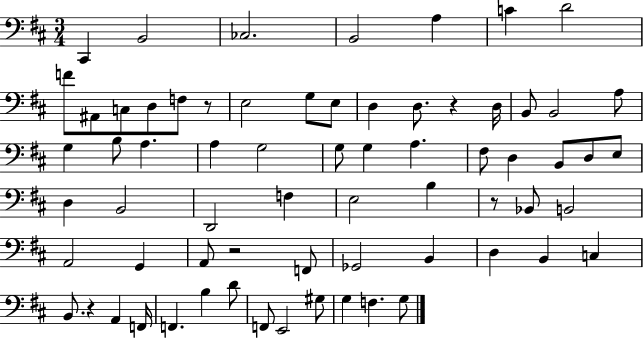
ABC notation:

X:1
T:
M:3/4
L:1/8
K:D clef=bass
C,,2 B,,4 | _C,6 | B,,4 A,2 | =C2 D4 |
=F ^A,, =C, D, =F, z | E,4 G, E, | D,2 D,3/2 z2 D,/2 | B,, B,,4 A, |
G,2 B, A,3 | A,2 G,4 | G, G,2 A,3 | F, D,2 B,, D, E, |
D,2 B,,4 | D,,4 =F,2 | E,4 B,2 | z _B,, =B,,4 |
A,,4 G,,2 | A,, z4 =F,, | _G,,4 B,,2 | D,2 B,,2 =C,2 |
B,,3/2 z2 A,,2 =F,,/2 | =F,,3 B,2 D | =F,, E,,4 ^G, | G,2 =F,3 G, |]